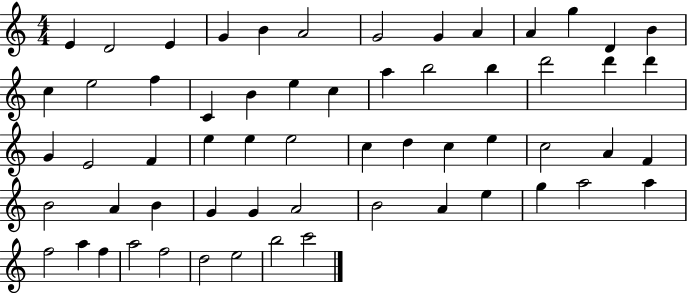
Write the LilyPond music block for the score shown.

{
  \clef treble
  \numericTimeSignature
  \time 4/4
  \key c \major
  e'4 d'2 e'4 | g'4 b'4 a'2 | g'2 g'4 a'4 | a'4 g''4 d'4 b'4 | \break c''4 e''2 f''4 | c'4 b'4 e''4 c''4 | a''4 b''2 b''4 | d'''2 d'''4 d'''4 | \break g'4 e'2 f'4 | e''4 e''4 e''2 | c''4 d''4 c''4 e''4 | c''2 a'4 f'4 | \break b'2 a'4 b'4 | g'4 g'4 a'2 | b'2 a'4 e''4 | g''4 a''2 a''4 | \break f''2 a''4 f''4 | a''2 f''2 | d''2 e''2 | b''2 c'''2 | \break \bar "|."
}